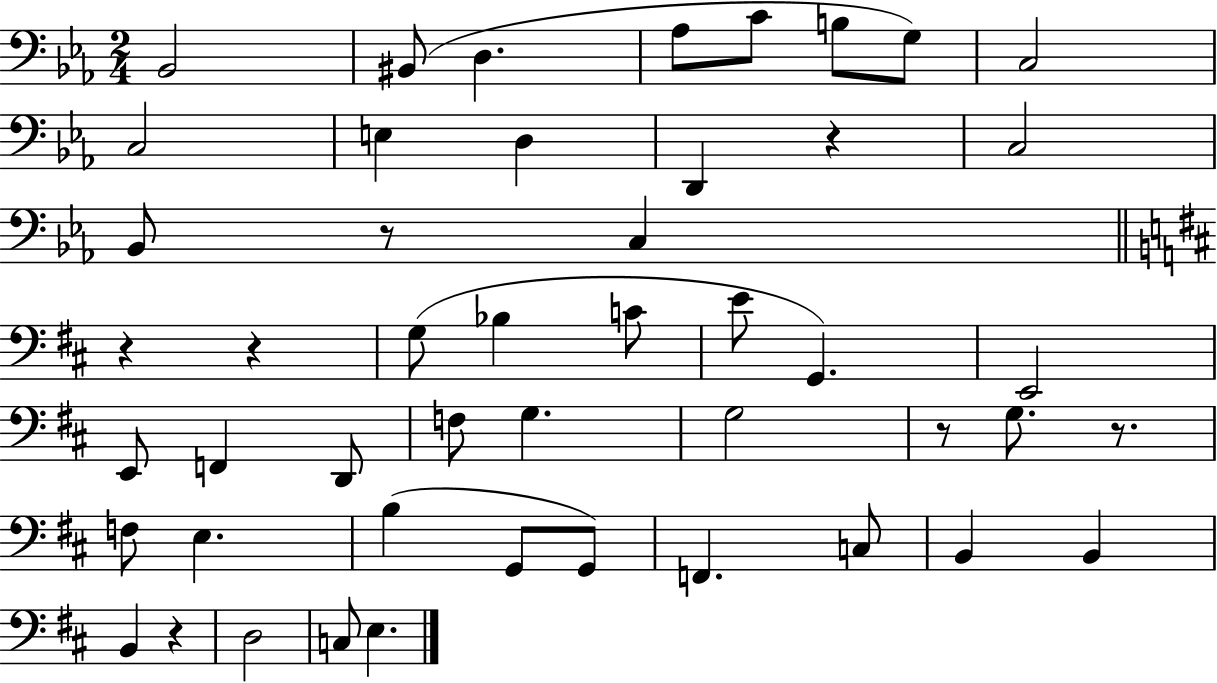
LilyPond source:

{
  \clef bass
  \numericTimeSignature
  \time 2/4
  \key ees \major
  bes,2 | bis,8( d4. | aes8 c'8 b8 g8) | c2 | \break c2 | e4 d4 | d,4 r4 | c2 | \break bes,8 r8 c4 | \bar "||" \break \key b \minor r4 r4 | g8( bes4 c'8 | e'8 g,4.) | e,2 | \break e,8 f,4 d,8 | f8 g4. | g2 | r8 g8. r8. | \break f8 e4. | b4( g,8 g,8) | f,4. c8 | b,4 b,4 | \break b,4 r4 | d2 | c8 e4. | \bar "|."
}